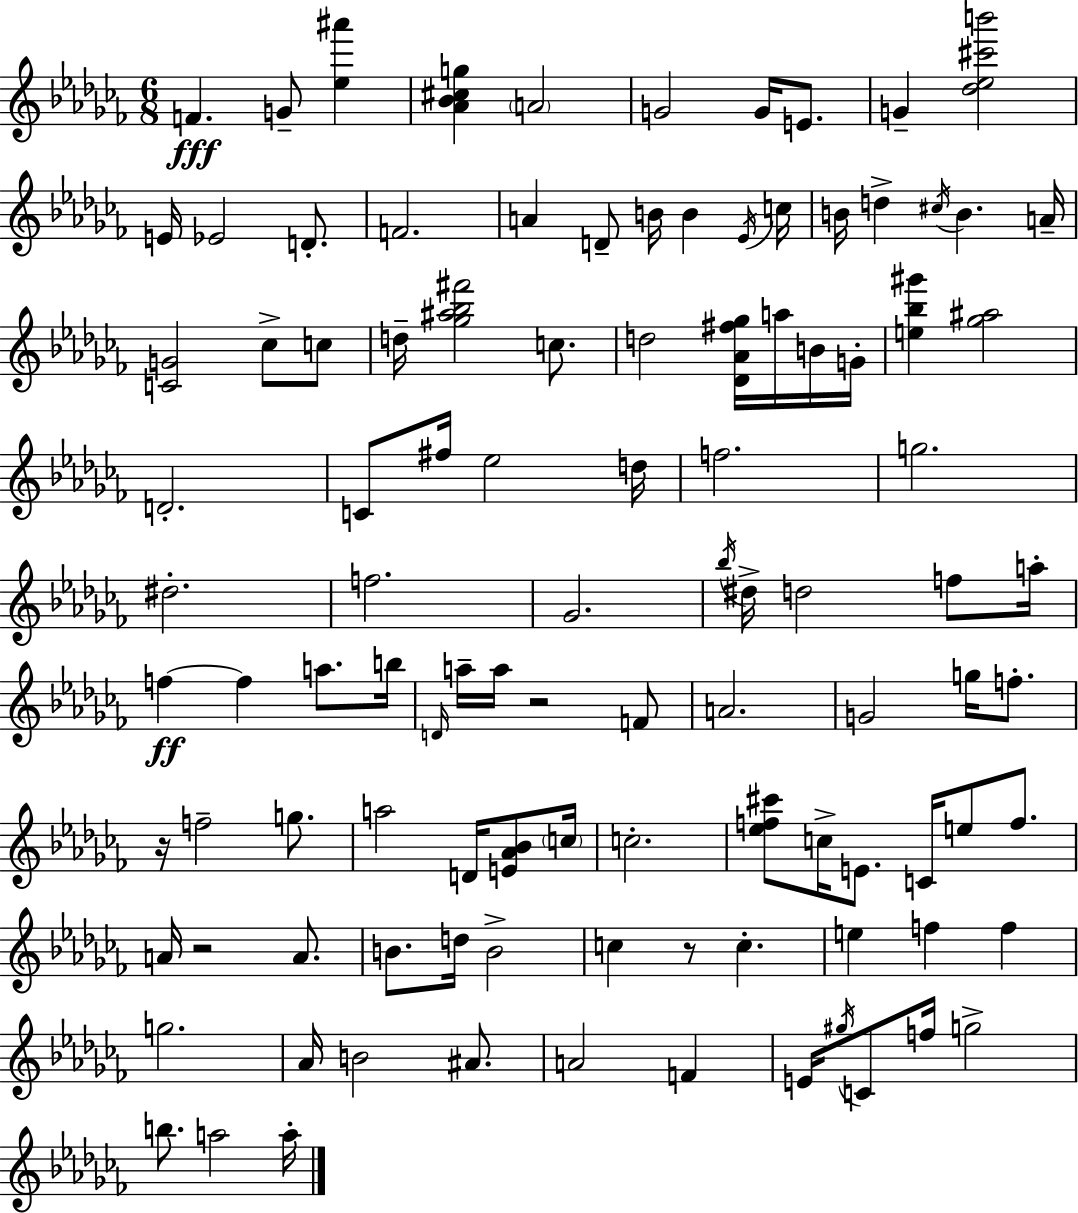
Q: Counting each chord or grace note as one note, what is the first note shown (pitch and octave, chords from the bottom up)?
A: F4